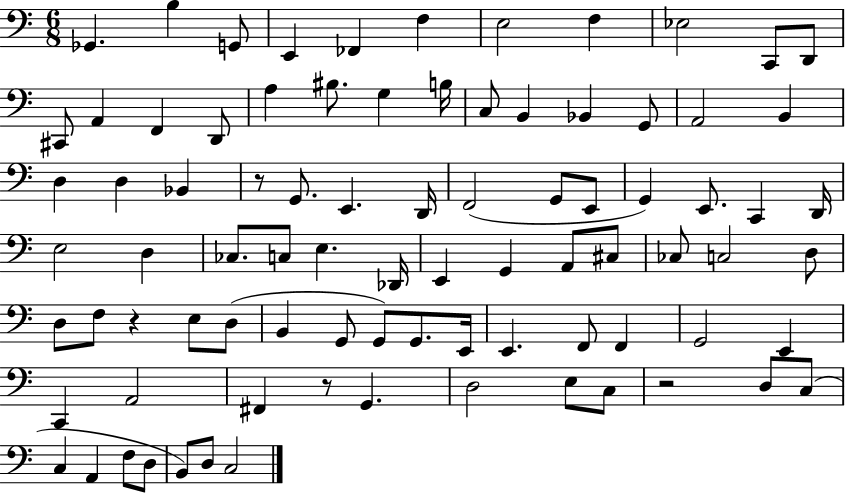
X:1
T:
M:6/8
L:1/8
K:C clef=bass
_G,,3 B,2 =G,, | E,,2 _F,,2 =F,2 | E,4 F,2 | _E,4 C,, D,, |
^C,, A,,2 F,,2 D,, | A,2 ^B,3/2 G,2 =B,/2 | C, B,,2 _B,,2 G,, | A,,4 B,,2 |
D,2 D,2 _B,,2 | z G,,3/2 E,,3 D,,/2 | (F,,4 G,, E,, | G,,2) E,,3/2 C,,2 D,,/2 |
E,4 D,2 | _C,3/2 =C, E,3 _D,,/2 | E,,2 G,,2 A,, ^C, | _C, =C,4 D, |
D, F, z2 E, (D, | B,,2 G,, G,,) G,,3/2 E,,/2 | E,,3 F,, F,,2 | G,,4 E,,2 |
C,,2 A,,4 | ^F,,2 z G,,3 | D,4 E, C, | z4 D, (C, |
C,2 A,,2 F, D, | B,,) D, C,4 |]